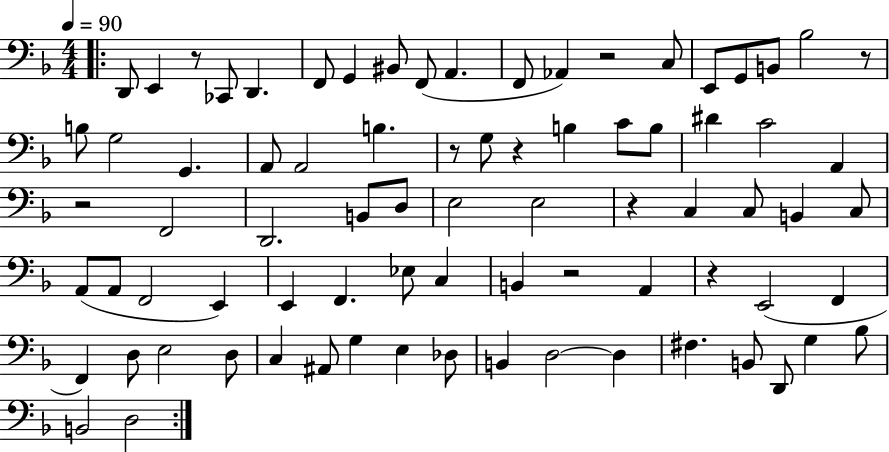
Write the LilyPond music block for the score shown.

{
  \clef bass
  \numericTimeSignature
  \time 4/4
  \key f \major
  \tempo 4 = 90
  \repeat volta 2 { \bar ".|:" d,8 e,4 r8 ces,8 d,4. | f,8 g,4 bis,8 f,8( a,4. | f,8 aes,4) r2 c8 | e,8 g,8 b,8 bes2 r8 | \break b8 g2 g,4. | a,8 a,2 b4. | r8 g8 r4 b4 c'8 b8 | dis'4 c'2 a,4 | \break r2 f,2 | d,2. b,8 d8 | e2 e2 | r4 c4 c8 b,4 c8 | \break a,8( a,8 f,2 e,4) | e,4 f,4. ees8 c4 | b,4 r2 a,4 | r4 e,2( f,4 | \break f,4) d8 e2 d8 | c4 ais,8 g4 e4 des8 | b,4 d2~ d4 | fis4. b,8 d,8 g4 bes8 | \break b,2 d2 | }
}